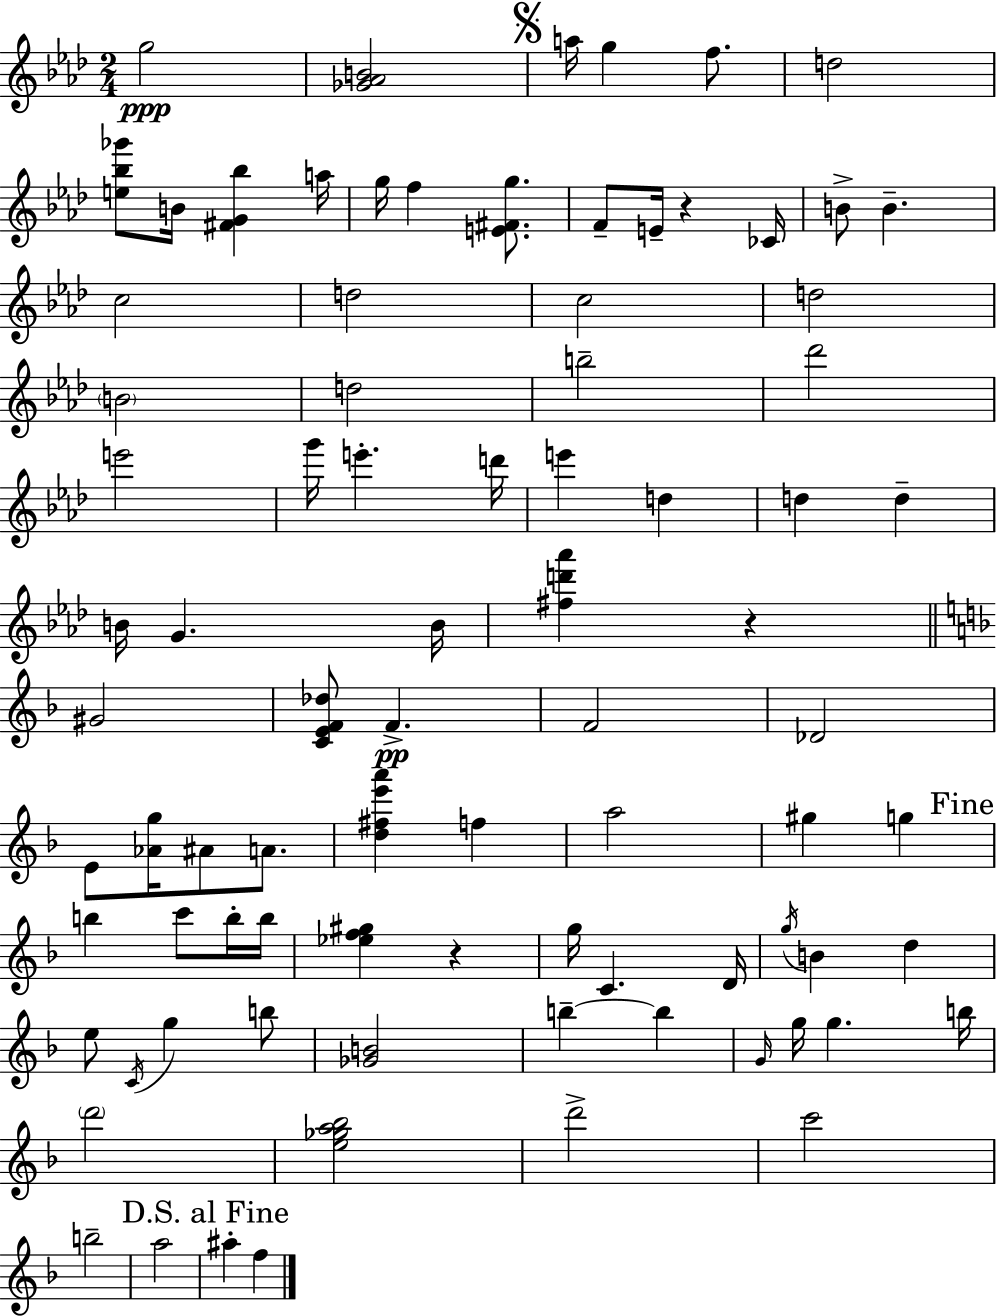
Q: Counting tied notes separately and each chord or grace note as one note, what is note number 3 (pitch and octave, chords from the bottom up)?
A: A5